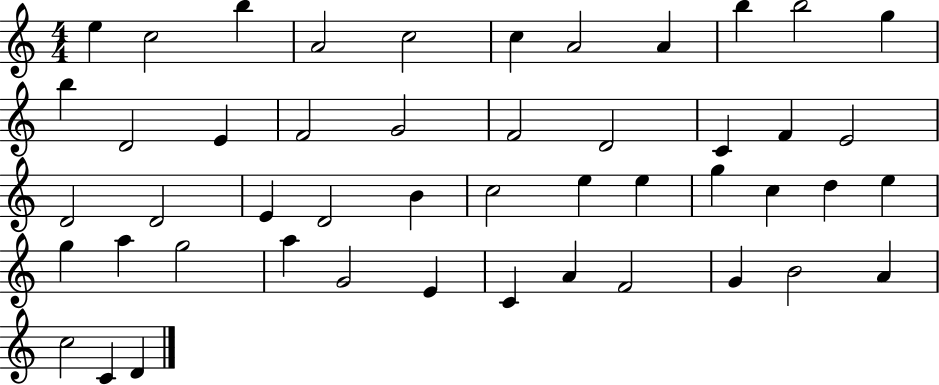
E5/q C5/h B5/q A4/h C5/h C5/q A4/h A4/q B5/q B5/h G5/q B5/q D4/h E4/q F4/h G4/h F4/h D4/h C4/q F4/q E4/h D4/h D4/h E4/q D4/h B4/q C5/h E5/q E5/q G5/q C5/q D5/q E5/q G5/q A5/q G5/h A5/q G4/h E4/q C4/q A4/q F4/h G4/q B4/h A4/q C5/h C4/q D4/q